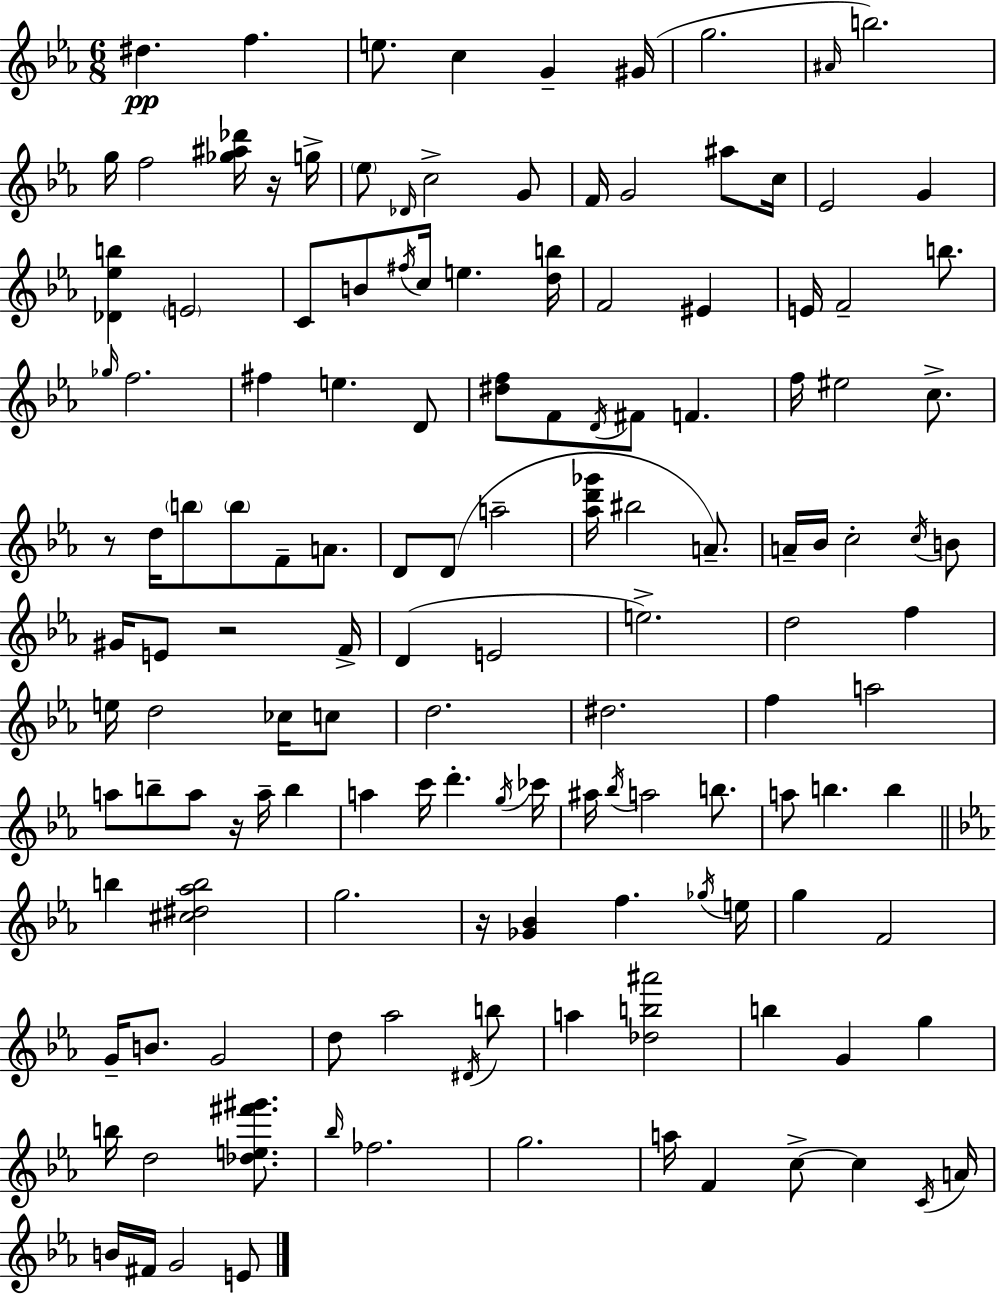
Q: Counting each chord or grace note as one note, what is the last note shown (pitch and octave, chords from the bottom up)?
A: E4